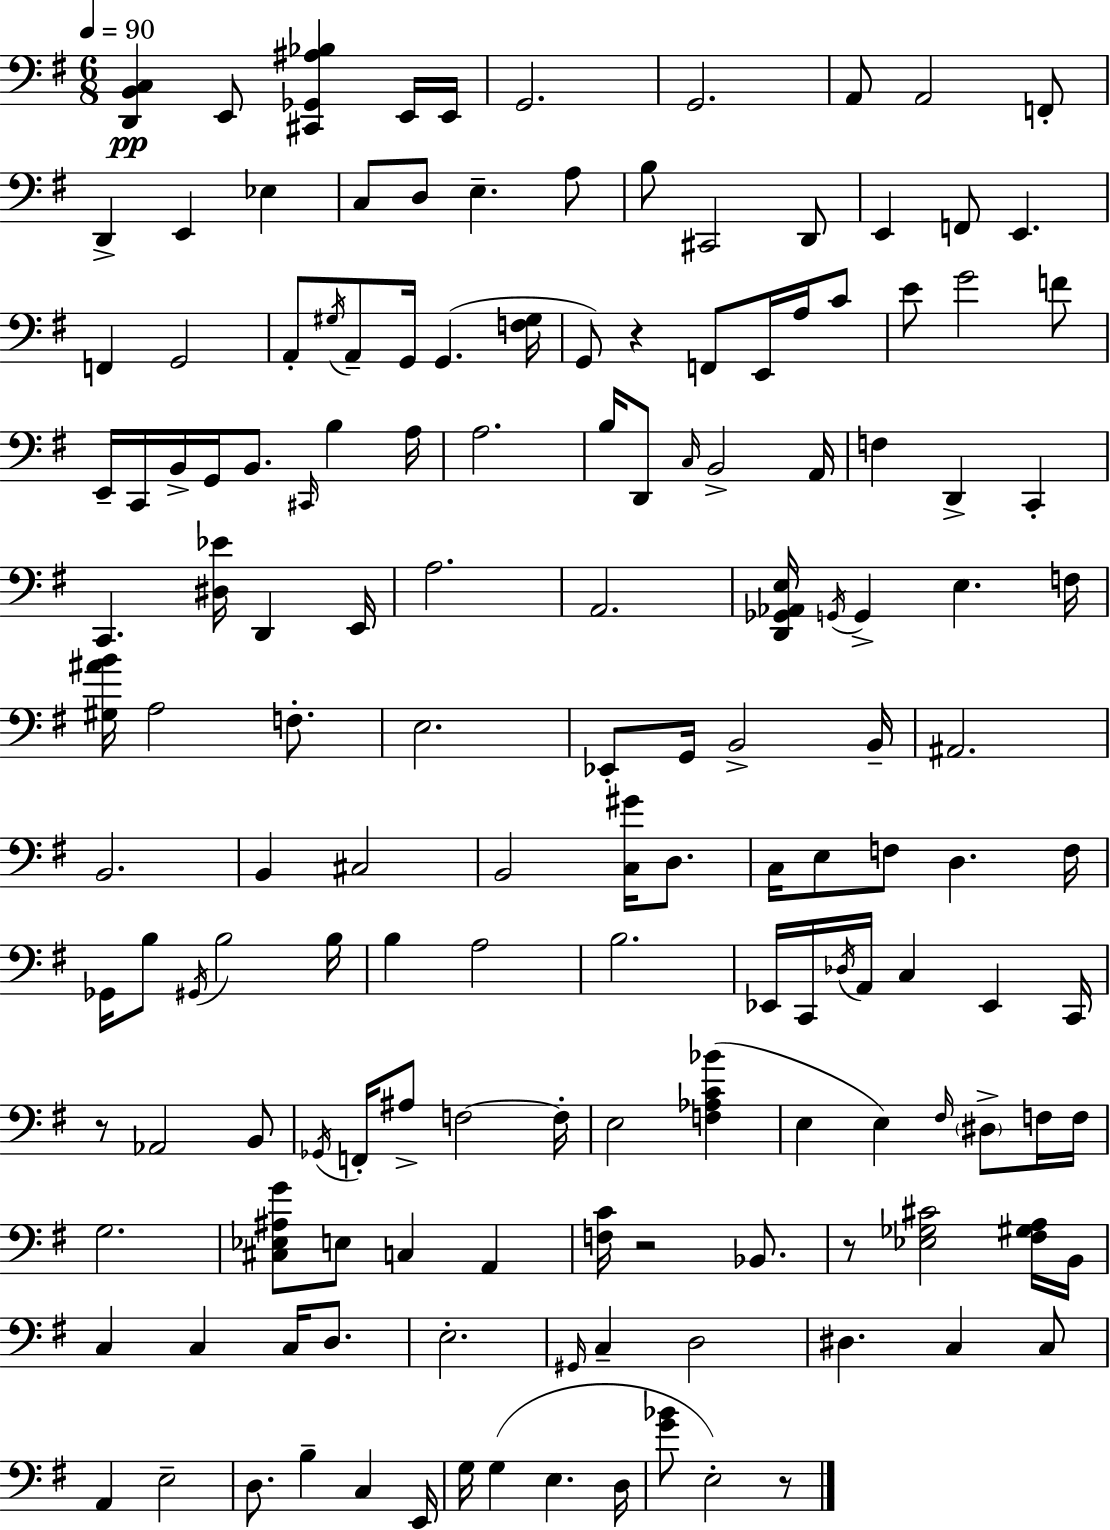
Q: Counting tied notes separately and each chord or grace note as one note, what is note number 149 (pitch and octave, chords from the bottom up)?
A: [G4,Bb4]